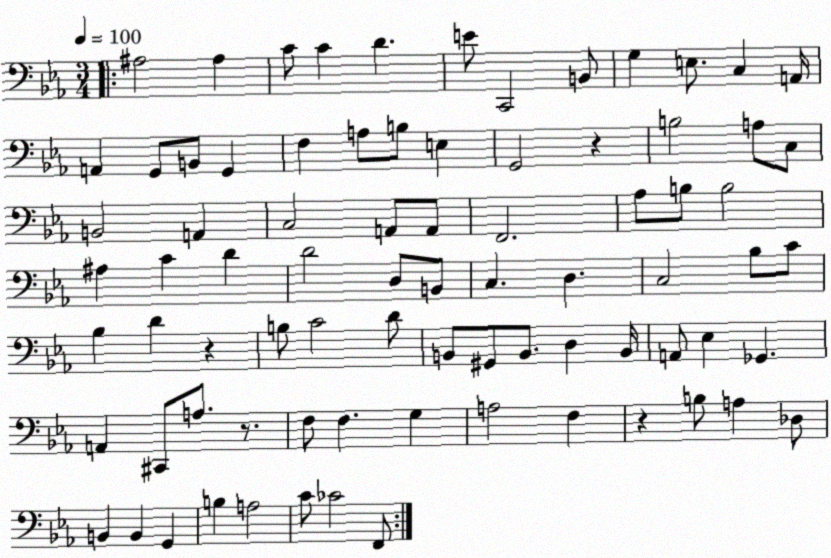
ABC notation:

X:1
T:
M:3/4
L:1/8
Q:1/4=100
K:Eb clef=bass
|: ^A,4 ^A,2 | C C2 D3 | =E C,,4 =B,, | G,2 =E,3/2 C,2 =A,,/2 |
=A,,2 G,, =B,, G,,2 | F,2 =A, =B, =E,2 | G,,4 z2 | =B,4 =A, C, |
=B,,4 =A,,2 | C,4 =A,, =A,, | F,,6 | A, =B, =B,4 |
^A,2 C2 D2 | D4 D, =B,, | C,3 D,3 | C,4 B, C |
B,2 D2 z2 | =B, C4 D | =B,, ^G,, =B,,3/2 D,2 =B,,/2 | =A,, E,2 _G,,3 |
=A,,2 ^C,, =A,3/2 z3/2 | F, F,3 G,2 | =A,4 F,2 | z2 =B, =A,2 _D, |
=B,,2 =B,,2 G,,2 | =B,2 =A,4 | C _C4 F,, :|